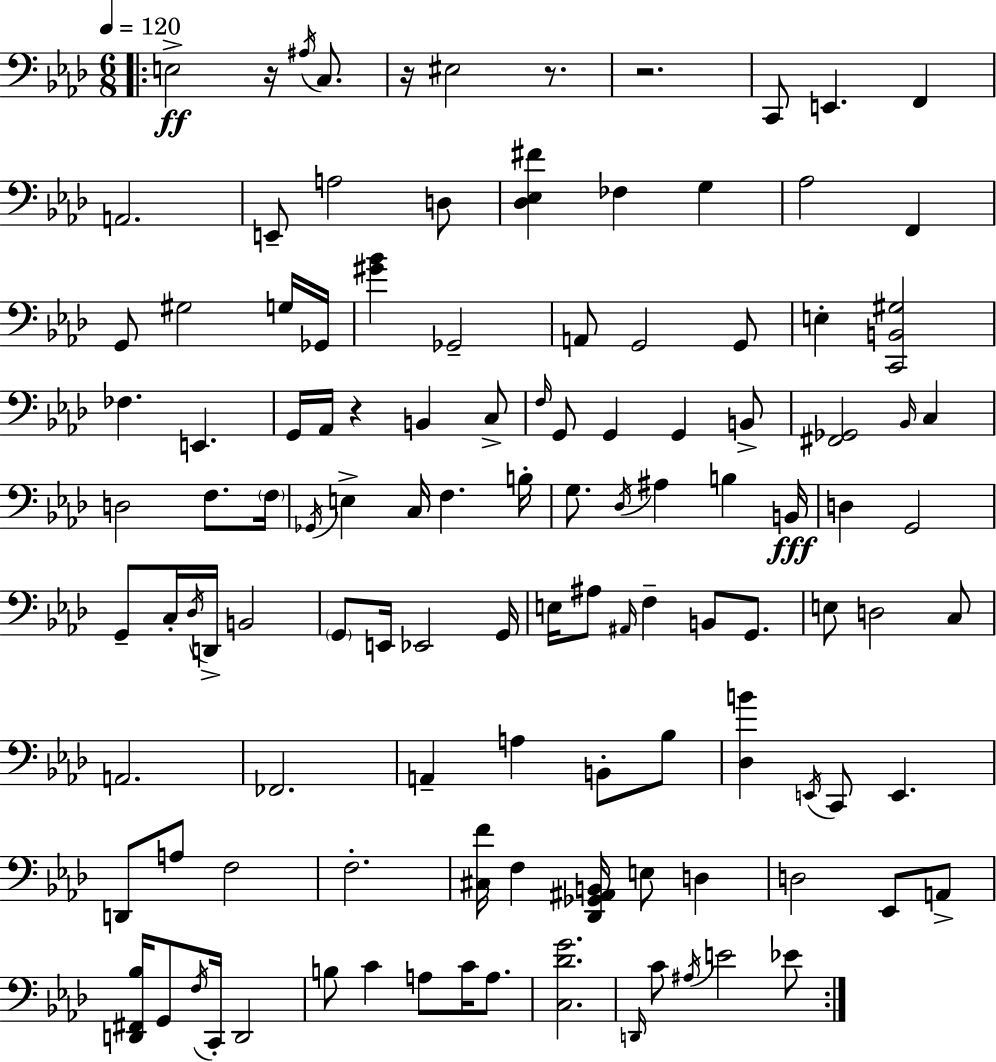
{
  \clef bass
  \numericTimeSignature
  \time 6/8
  \key aes \major
  \tempo 4 = 120
  \repeat volta 2 { \bar ".|:" e2->\ff r16 \acciaccatura { ais16 } c8. | r16 eis2 r8. | r2. | c,8 e,4. f,4 | \break a,2. | e,8-- a2 d8 | <des ees fis'>4 fes4 g4 | aes2 f,4 | \break g,8 gis2 g16 ges,16 | <gis' bes'>4 ges,2-- | a,8 g,2 g,8 | e4-. <c, b, gis>2 | \break fes4. e,4. | g,16 aes,16 r4 b,4 c8-> | \grace { f16 } g,8 g,4 g,4 b,8-> | <fis, ges,>2 \grace { bes,16 } c4 | \break d2 f8. \parenthesize f16 | \acciaccatura { ges,16 } e4-> c16 f4. b16-. | g8. \acciaccatura { des16 } ais4 b4 b,16\fff | d4 g,2 | \break g,8-- c16-. \acciaccatura { des16 } d,16-> b,2 | \parenthesize g,8 e,16 ees,2 g,16 | e16 ais8 \grace { ais,16 } f4-- b,8 g,8. | e8 d2 c8 | \break a,2. | fes,2. | a,4-- a4 b,8-. bes8 | <des b'>4 \acciaccatura { e,16 } c,8 e,4. | \break d,8 a8 f2 | f2.-. | <cis f'>16 f4 <des, ges, ais, b,>16 e8 d4 | d2 ees,8 a,8-> | \break <d, fis, bes>16 g,8 \acciaccatura { f16 } c,16-. d,2 | b8 c'4 a8 c'16 a8. | <c des' g'>2. | \grace { d,16 } c'8 \acciaccatura { ais16 } e'2 ees'8 | \break }
}